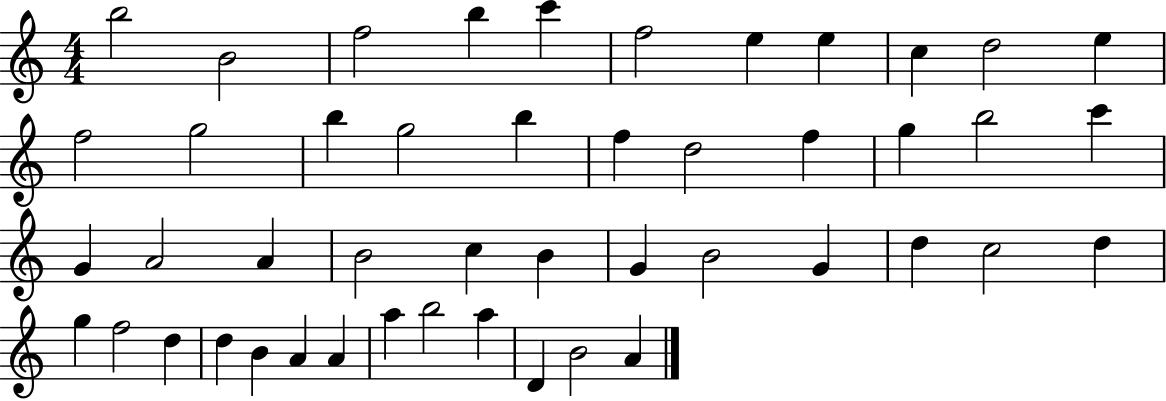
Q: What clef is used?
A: treble